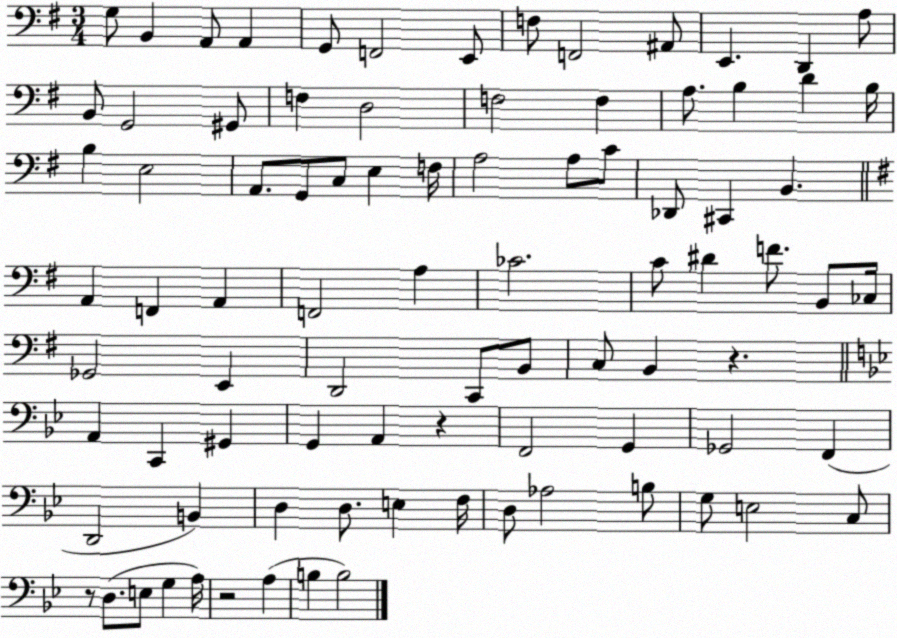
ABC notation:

X:1
T:
M:3/4
L:1/8
K:G clef=bass
G, B,,2 A,, A,,2 | G,, =F,,4 E,, | =F, =F,,4 ^A,, | E,,3 D,,2 A, |
B,, G,,4 ^G,, | =F,2 D,4 | =F,4 =F,2 | A,3/2 B,2 D2 B,/2 |
B,2 E,4 | A,,3/2 G,, C, E,2 =F,/2 | A,4 A, C | _D,, ^C,,2 B,,3 ||
K:G clef=bass
A,,2 =F,,2 A,,2 | =F,,4 A,2 | _C6 | C ^D2 =F3/2 B,, _C,/2 |
_G,,4 E,,2 | D,,4 C,, B,, | C, B,,2 z3 ||
K:Bb clef=bass
A,,2 C,,2 ^G,,2 | G,,2 A,,2 z2 | F,,4 G,,2 | _G,,4 (F,,2 |
D,,4 =B,,2) | D,2 D,3/2 =E,2 F,/2 | D, _A,4 =B, | G, =E,4 C, |
z (D,3/2 =E, G,2 A,/2) | z4 (A,2 | =B,2 =B,4) |]